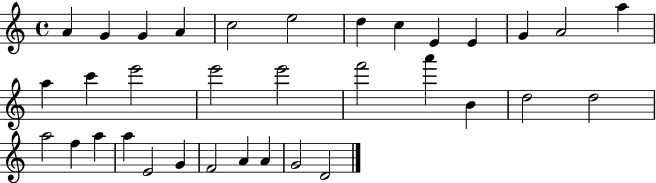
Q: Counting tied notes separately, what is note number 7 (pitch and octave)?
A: D5